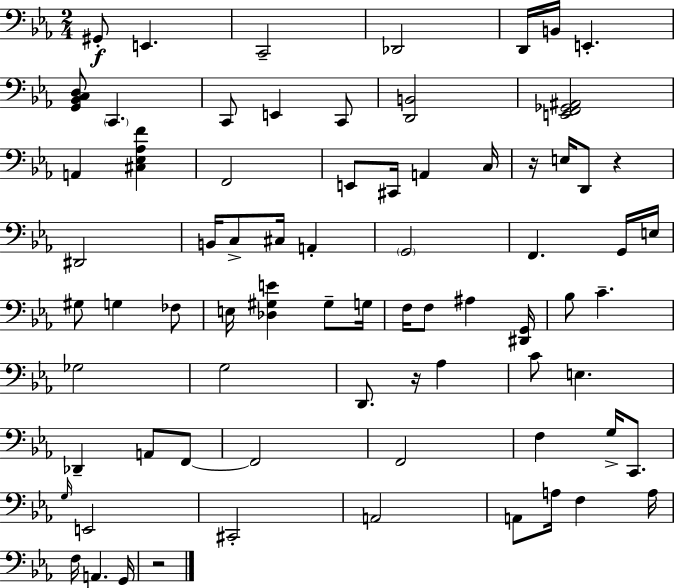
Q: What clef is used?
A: bass